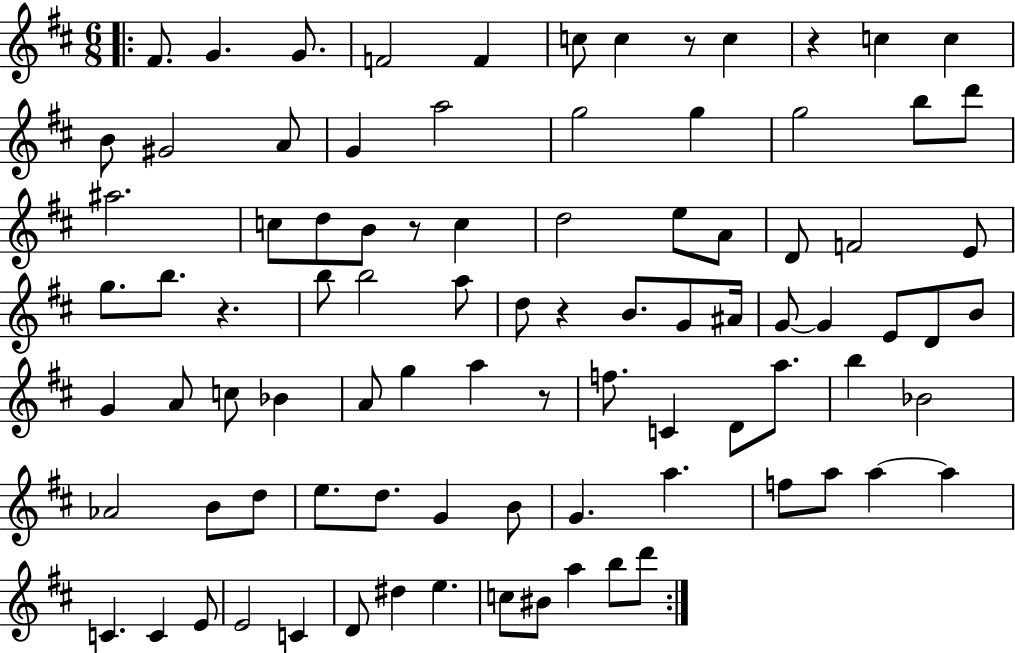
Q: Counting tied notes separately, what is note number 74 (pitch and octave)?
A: E4